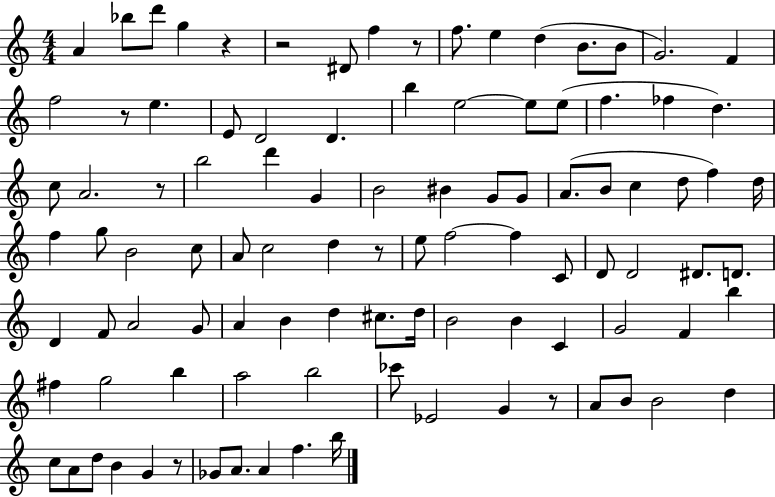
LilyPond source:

{
  \clef treble
  \numericTimeSignature
  \time 4/4
  \key c \major
  a'4 bes''8 d'''8 g''4 r4 | r2 dis'8 f''4 r8 | f''8. e''4 d''4( b'8. b'8 | g'2.) f'4 | \break f''2 r8 e''4. | e'8 d'2 d'4. | b''4 e''2~ e''8 e''8( | f''4. fes''4 d''4.) | \break c''8 a'2. r8 | b''2 d'''4 g'4 | b'2 bis'4 g'8 g'8 | a'8.( b'8 c''4 d''8 f''4) d''16 | \break f''4 g''8 b'2 c''8 | a'8 c''2 d''4 r8 | e''8 f''2~ f''4 c'8 | d'8 d'2 dis'8. d'8. | \break d'4 f'8 a'2 g'8 | a'4 b'4 d''4 cis''8. d''16 | b'2 b'4 c'4 | g'2 f'4 b''4 | \break fis''4 g''2 b''4 | a''2 b''2 | ces'''8 ees'2 g'4 r8 | a'8 b'8 b'2 d''4 | \break c''8 a'8 d''8 b'4 g'4 r8 | ges'8 a'8. a'4 f''4. b''16 | \bar "|."
}